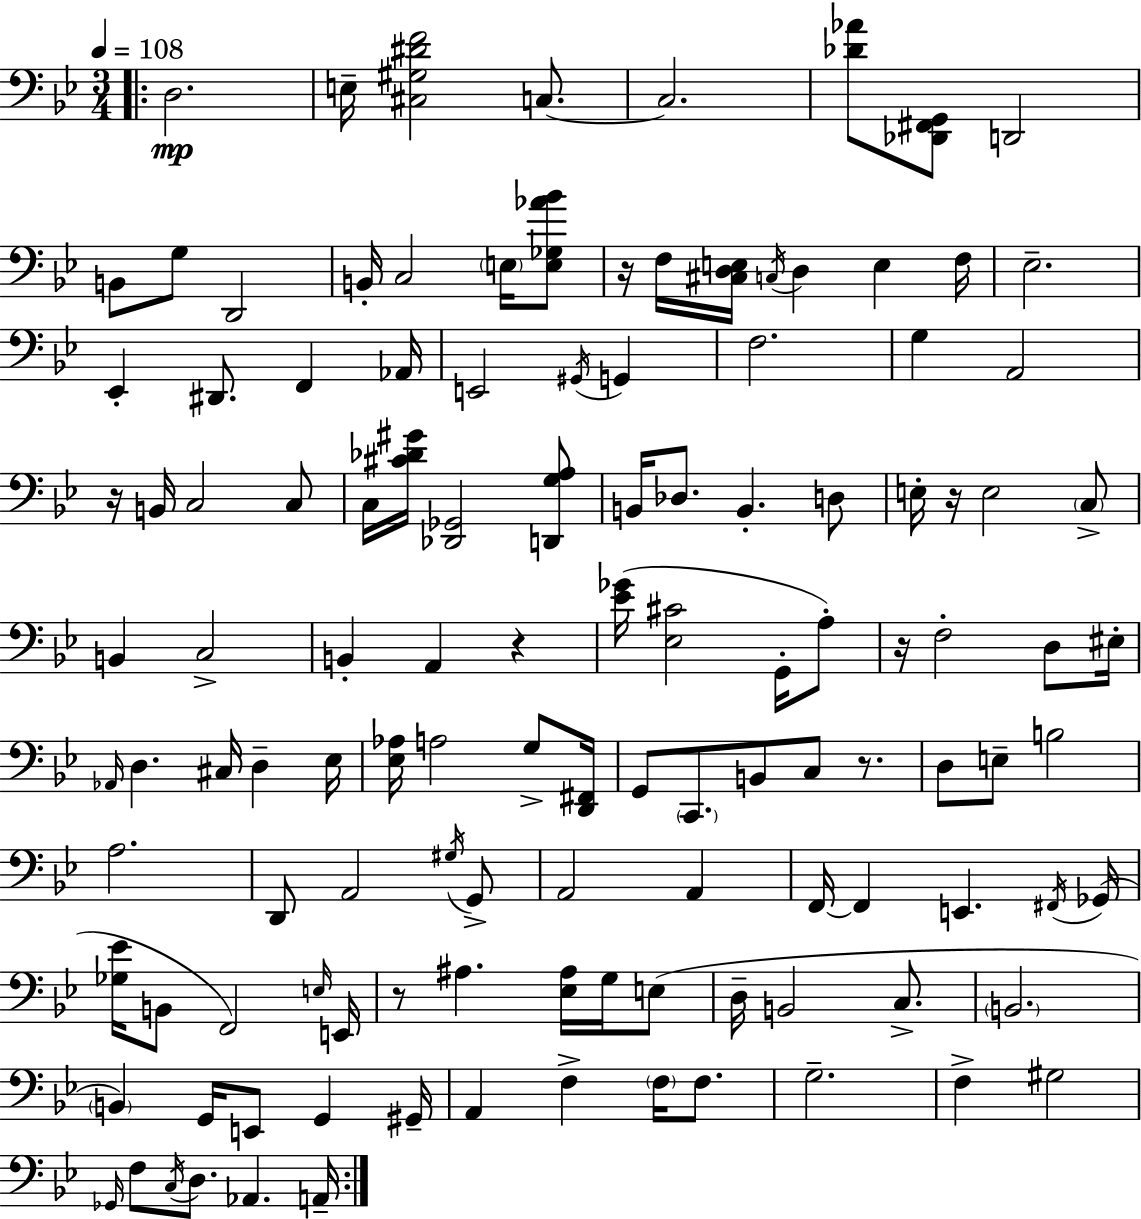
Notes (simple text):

D3/h. E3/s [C#3,G#3,D#4,F4]/h C3/e. C3/h. [Db4,Ab4]/e [Db2,F#2,G2]/e D2/h B2/e G3/e D2/h B2/s C3/h E3/s [E3,Gb3,Ab4,Bb4]/e R/s F3/s [C#3,D3,E3]/s {C3/s} D3/q E3/q F3/s Eb3/h. Eb2/q D#2/e. F2/q Ab2/s E2/h {G#2/s} G2/q F3/h. G3/q A2/h R/s B2/s C3/h C3/e C3/s [C#4,Db4,G#4]/s [Db2,Gb2]/h [D2,G3,A3]/e B2/s Db3/e. B2/q. D3/e E3/s R/s E3/h C3/e B2/q C3/h B2/q A2/q R/q [Eb4,Gb4]/s [Eb3,C#4]/h G2/s A3/e R/s F3/h D3/e E#3/s {Ab2/s} D3/q. C#3/s D3/q Eb3/s [Eb3,Ab3]/s A3/h G3/e [D2,F#2]/s G2/e C2/e. B2/e C3/e R/e. D3/e E3/e B3/h A3/h. D2/e A2/h {G#3/s} G2/e A2/h A2/q F2/s F2/q E2/q. {F#2/s} Gb2/s [Gb3,Eb4]/s B2/e F2/h {E3/s} E2/s R/e A#3/q. [Eb3,A#3]/s G3/s E3/e D3/s B2/h C3/e. B2/h. B2/q G2/s E2/e G2/q G#2/s A2/q F3/q F3/s F3/e. G3/h. F3/q G#3/h {Gb2/s} F3/e {C3/s} D3/e. Ab2/q. A2/s